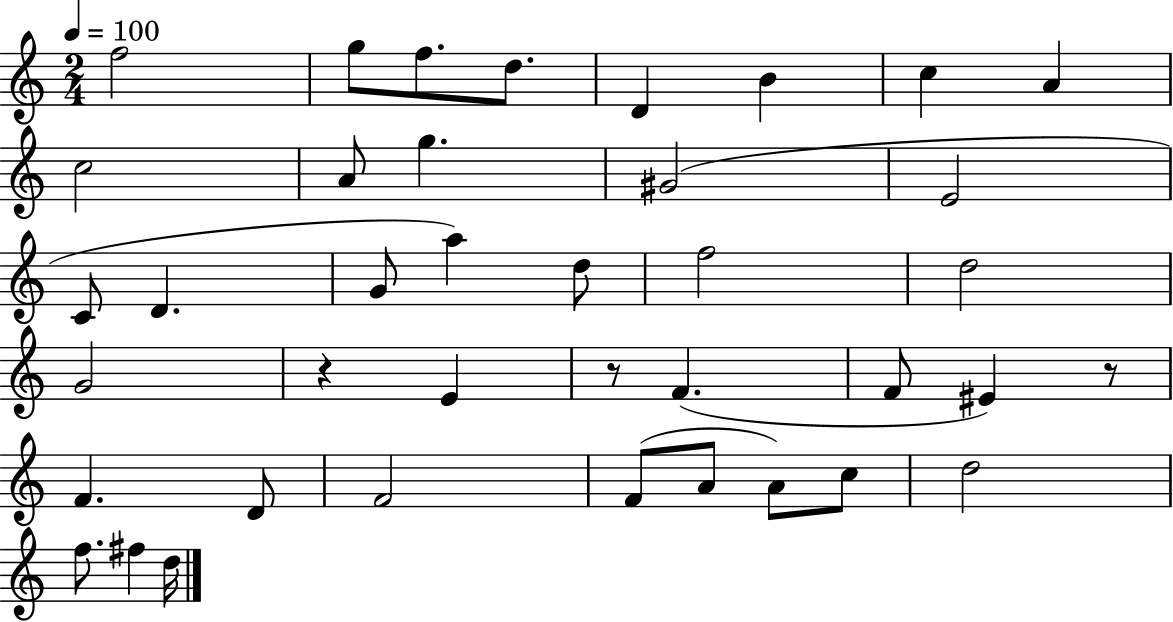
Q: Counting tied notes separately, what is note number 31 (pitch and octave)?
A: A4